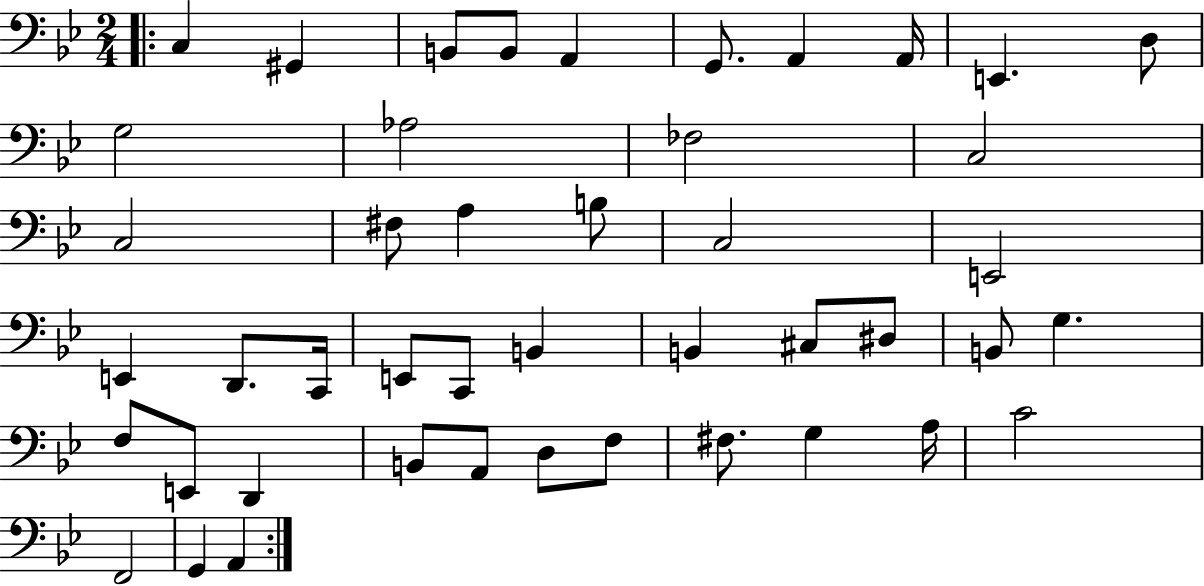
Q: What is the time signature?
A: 2/4